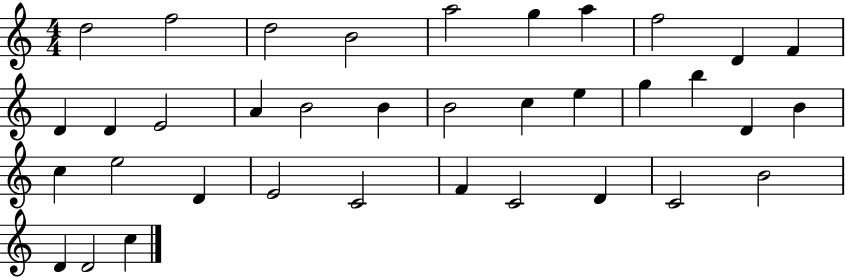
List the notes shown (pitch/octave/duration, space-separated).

D5/h F5/h D5/h B4/h A5/h G5/q A5/q F5/h D4/q F4/q D4/q D4/q E4/h A4/q B4/h B4/q B4/h C5/q E5/q G5/q B5/q D4/q B4/q C5/q E5/h D4/q E4/h C4/h F4/q C4/h D4/q C4/h B4/h D4/q D4/h C5/q